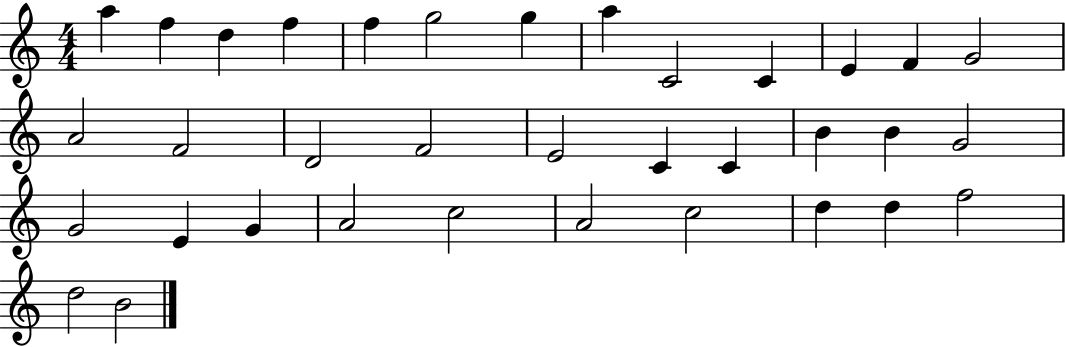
X:1
T:
M:4/4
L:1/8
K:C
a2 f2 d2 f2 | f2 g4 g2 | a2 C4 C2 | E2 F2 G4 |
A4 F4 | D4 F4 | E4 C2 C2 | B2 B2 G4 |
G4 E2 G2 | A4 c4 | A4 c4 | d2 d2 f4 |
d4 B4 |]